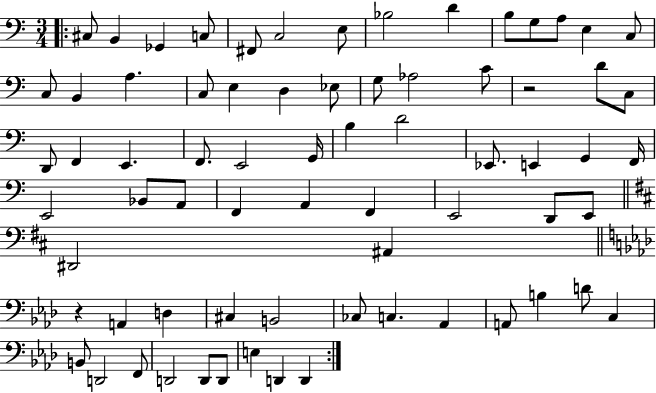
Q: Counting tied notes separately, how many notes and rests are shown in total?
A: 71